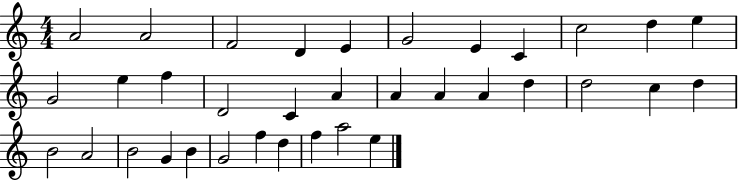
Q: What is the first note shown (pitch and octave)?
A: A4